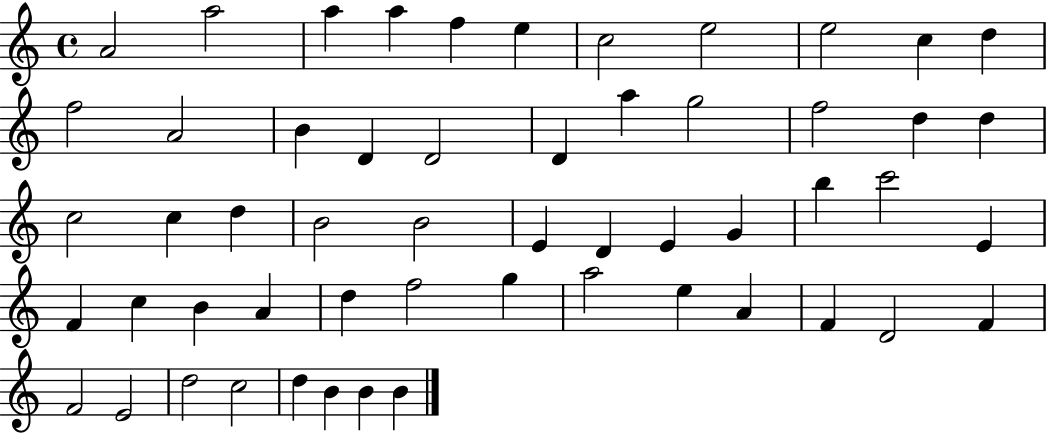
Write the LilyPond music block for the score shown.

{
  \clef treble
  \time 4/4
  \defaultTimeSignature
  \key c \major
  a'2 a''2 | a''4 a''4 f''4 e''4 | c''2 e''2 | e''2 c''4 d''4 | \break f''2 a'2 | b'4 d'4 d'2 | d'4 a''4 g''2 | f''2 d''4 d''4 | \break c''2 c''4 d''4 | b'2 b'2 | e'4 d'4 e'4 g'4 | b''4 c'''2 e'4 | \break f'4 c''4 b'4 a'4 | d''4 f''2 g''4 | a''2 e''4 a'4 | f'4 d'2 f'4 | \break f'2 e'2 | d''2 c''2 | d''4 b'4 b'4 b'4 | \bar "|."
}